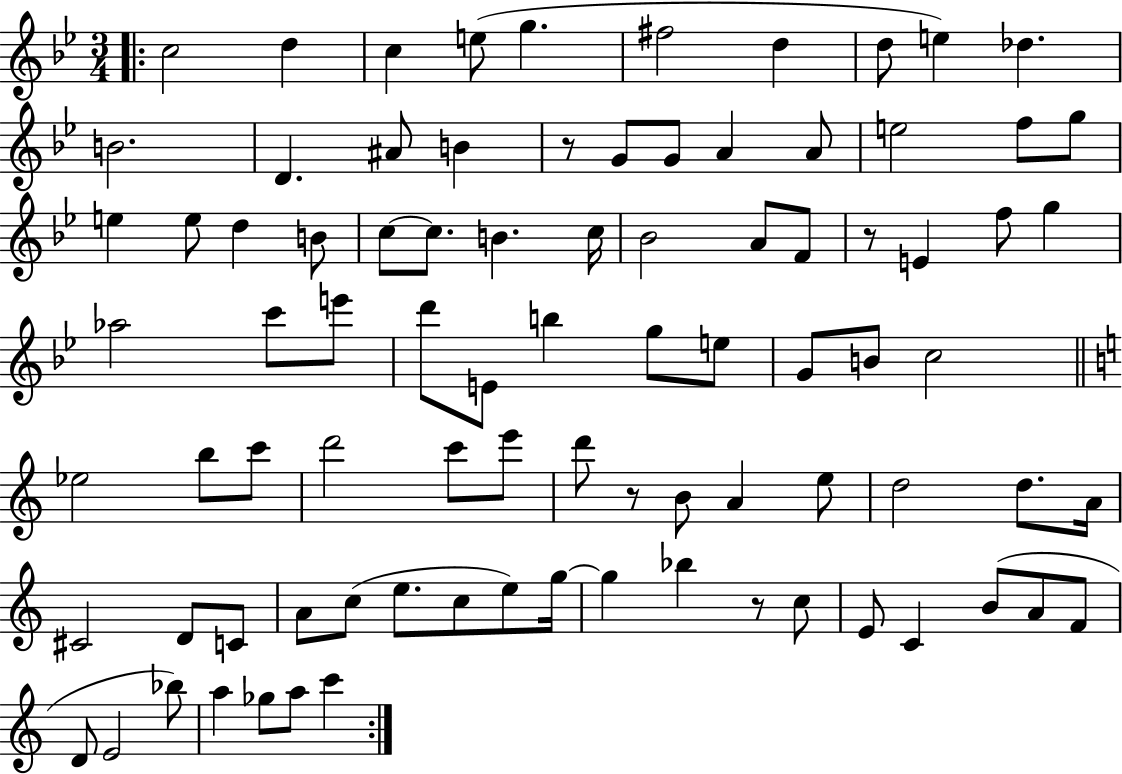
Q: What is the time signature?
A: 3/4